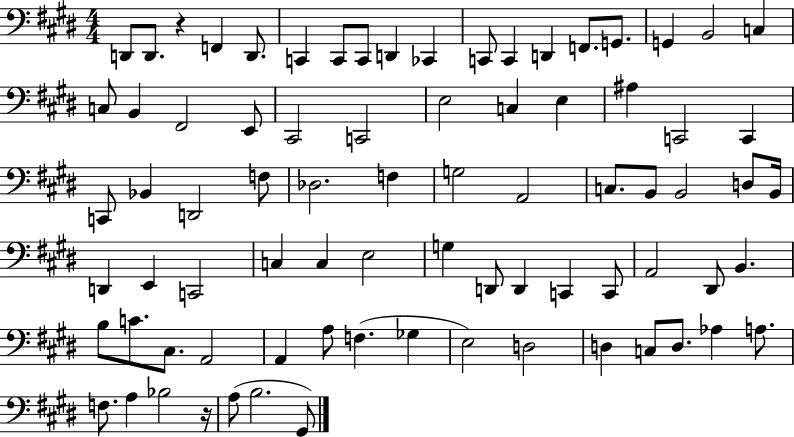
D2/e D2/e. R/q F2/q D2/e. C2/q C2/e C2/e D2/q Cb2/q C2/e C2/q D2/q F2/e. G2/e. G2/q B2/h C3/q C3/e B2/q F#2/h E2/e C#2/h C2/h E3/h C3/q E3/q A#3/q C2/h C2/q C2/e Bb2/q D2/h F3/e Db3/h. F3/q G3/h A2/h C3/e. B2/e B2/h D3/e B2/s D2/q E2/q C2/h C3/q C3/q E3/h G3/q D2/e D2/q C2/q C2/e A2/h D#2/e B2/q. B3/e C4/e. C#3/e. A2/h A2/q A3/e F3/q. Gb3/q E3/h D3/h D3/q C3/e D3/e. Ab3/q A3/e. F3/e. A3/q Bb3/h R/s A3/e B3/h. G#2/e